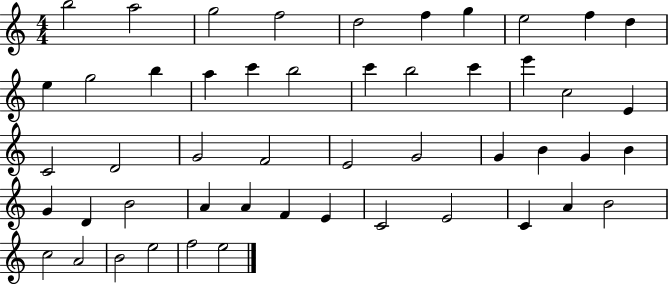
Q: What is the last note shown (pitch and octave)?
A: E5